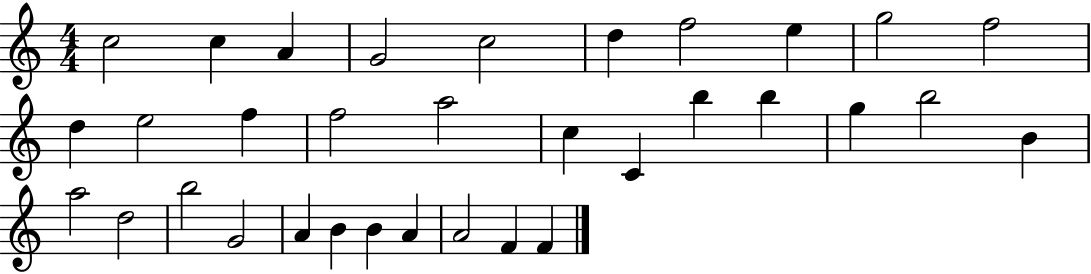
{
  \clef treble
  \numericTimeSignature
  \time 4/4
  \key c \major
  c''2 c''4 a'4 | g'2 c''2 | d''4 f''2 e''4 | g''2 f''2 | \break d''4 e''2 f''4 | f''2 a''2 | c''4 c'4 b''4 b''4 | g''4 b''2 b'4 | \break a''2 d''2 | b''2 g'2 | a'4 b'4 b'4 a'4 | a'2 f'4 f'4 | \break \bar "|."
}